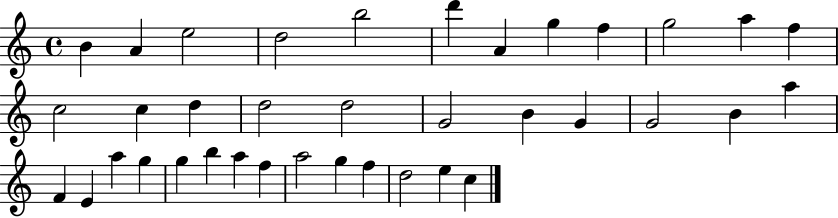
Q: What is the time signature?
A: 4/4